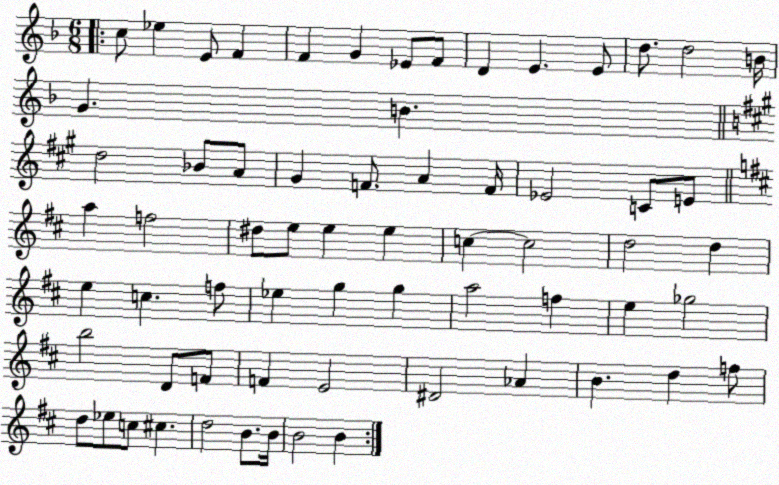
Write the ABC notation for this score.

X:1
T:
M:6/8
L:1/8
K:F
|: c _e2 =E F2 | F2 G2 _E F | D2 E3 E | d3/2 d4 =B/2 |
G3 =B3 ||
K:A
d4 _B A | G2 =F3/2 A2 =F/2 | _E4 =C =E ||
K:Bm
a2 =f4 | ^d e e2 e2 | =c2- =c4 | d4 d2 |
e2 =c3 =f | _e2 g2 g2 | a4 =f2 | e2 _g4 |
b4 D =F | =F2 E4 | ^D4 _A2 | B3 d2 =f |
d _e =c ^c3 | d4 B3/2 B/2 | B4 B2 :|